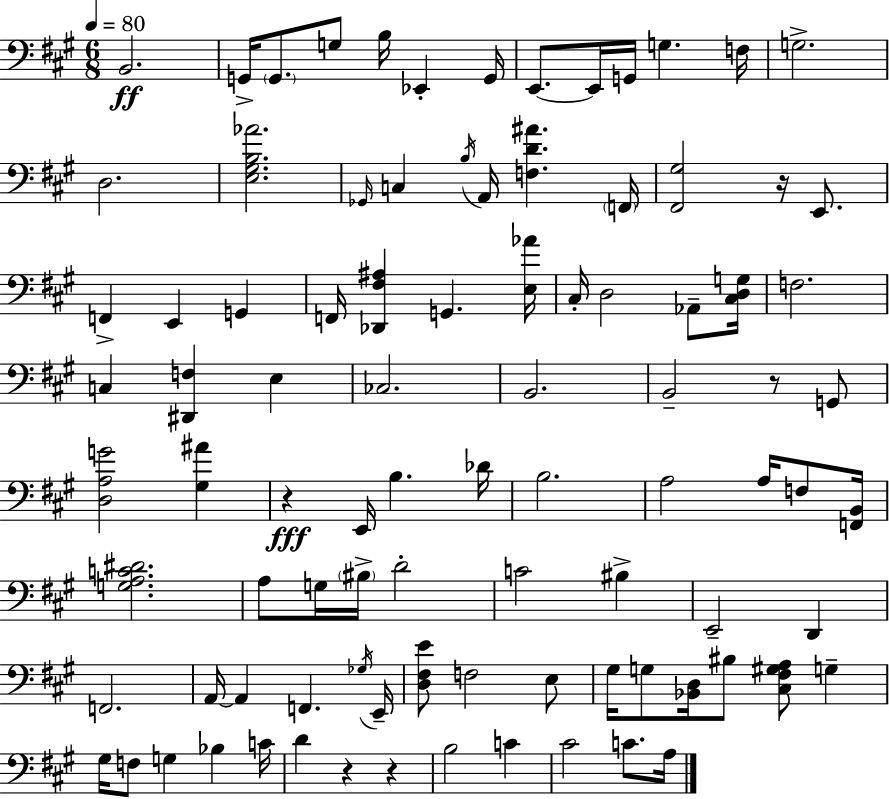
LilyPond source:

{
  \clef bass
  \numericTimeSignature
  \time 6/8
  \key a \major
  \tempo 4 = 80
  b,2.\ff | g,16-> \parenthesize g,8. g8 b16 ees,4-. g,16 | e,8.~ e,16 g,16 g4. f16 | g2.-> | \break d2. | <e gis b aes'>2. | \grace { ges,16 } c4 \acciaccatura { b16 } a,16 <f d' ais'>4. \parenthesize f,16 | <fis, gis>2 r16 e,8. | \break f,4-> e,4 g,4 | f,16 <des, fis ais>4 g,4. <e aes'>16 | cis16-. d2 aes,8-- <cis d g>16 | f2. | \break c4 <dis, f>4 e4 | ces2. | b,2. | b,2-- r8 g,8 | \break <d a g'>2 <gis ais'>4 | r4\fff e,16 b4. des'16 | b2. | a2 a16 f8 <f, b,>16 | \break <g a c' dis'>2. | a8 g16 \parenthesize bis16-> d'2-. | c'2 bis4-> | e,2-- d,4 | \break f,2. | a,16~ a,4 f,4. \acciaccatura { ges16 } e,16-- | <d fis e'>8 f2 e8 | gis16 g8 <bes, d>16 bis8 <cis fis gis a>8 g4-- | \break gis16 f8 g4 bes4 c'16 | d'4 r4 r4 | b2 c'4 | cis'2 c'8. a16 | \break \bar "|."
}